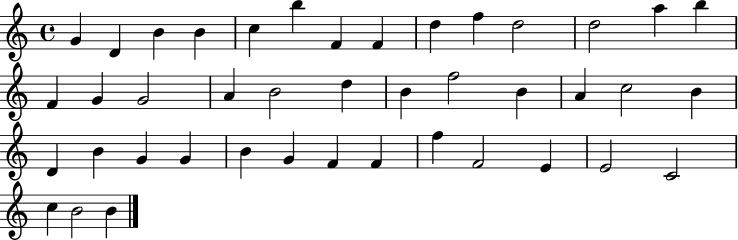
{
  \clef treble
  \time 4/4
  \defaultTimeSignature
  \key c \major
  g'4 d'4 b'4 b'4 | c''4 b''4 f'4 f'4 | d''4 f''4 d''2 | d''2 a''4 b''4 | \break f'4 g'4 g'2 | a'4 b'2 d''4 | b'4 f''2 b'4 | a'4 c''2 b'4 | \break d'4 b'4 g'4 g'4 | b'4 g'4 f'4 f'4 | f''4 f'2 e'4 | e'2 c'2 | \break c''4 b'2 b'4 | \bar "|."
}